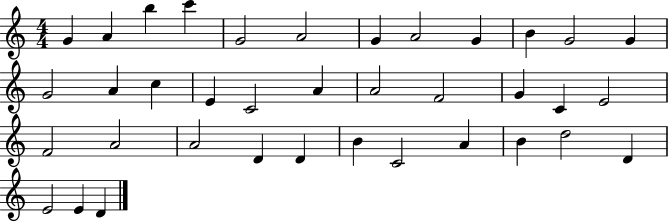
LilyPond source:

{
  \clef treble
  \numericTimeSignature
  \time 4/4
  \key c \major
  g'4 a'4 b''4 c'''4 | g'2 a'2 | g'4 a'2 g'4 | b'4 g'2 g'4 | \break g'2 a'4 c''4 | e'4 c'2 a'4 | a'2 f'2 | g'4 c'4 e'2 | \break f'2 a'2 | a'2 d'4 d'4 | b'4 c'2 a'4 | b'4 d''2 d'4 | \break e'2 e'4 d'4 | \bar "|."
}